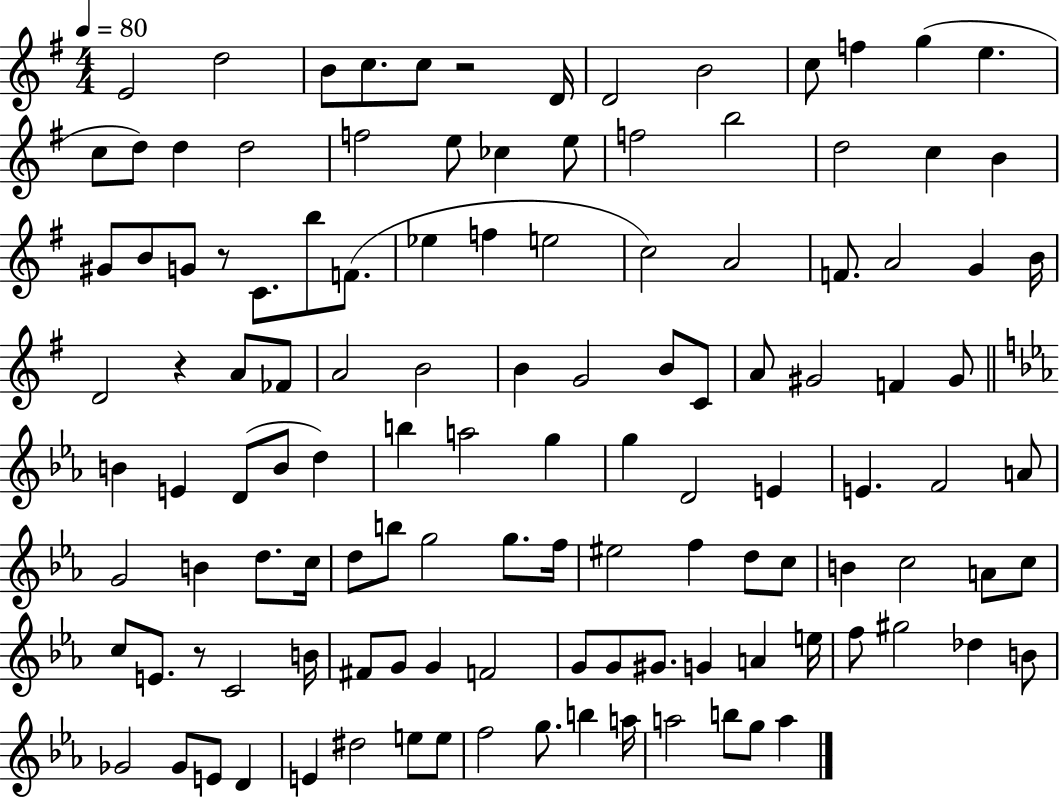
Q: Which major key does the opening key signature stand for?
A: G major